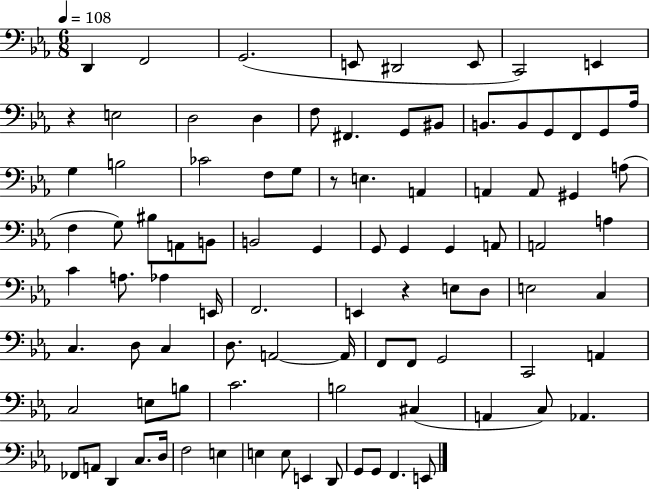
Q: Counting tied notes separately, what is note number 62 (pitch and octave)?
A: F2